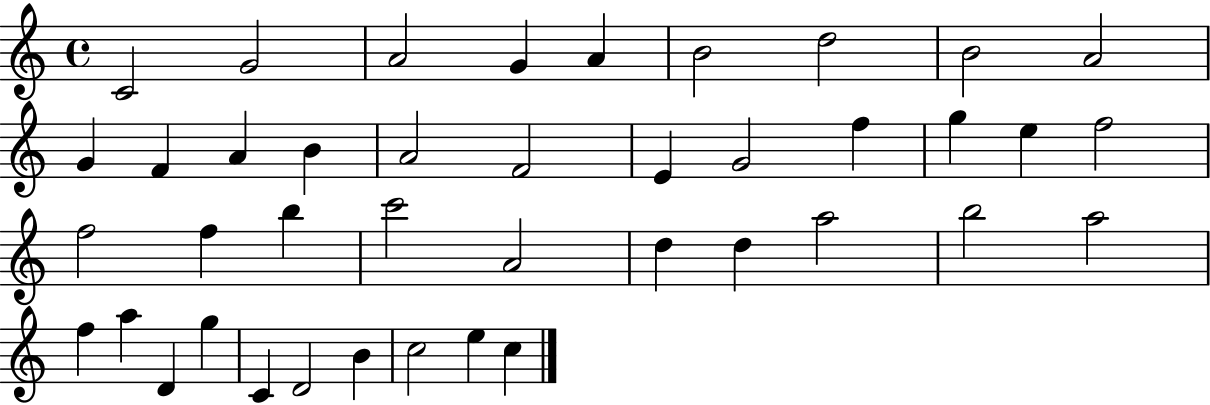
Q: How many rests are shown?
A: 0